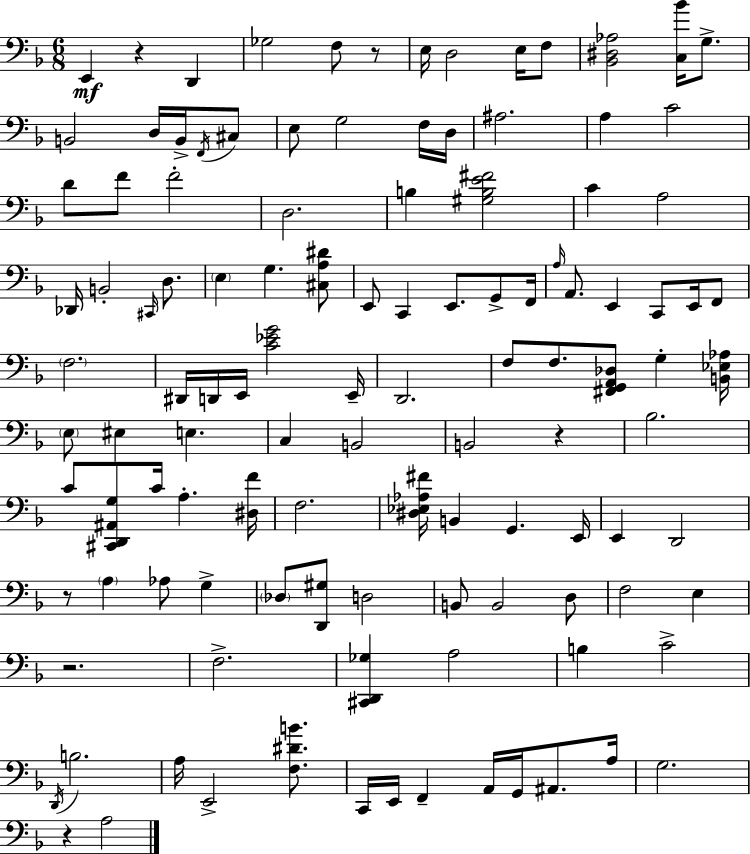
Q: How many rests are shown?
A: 6